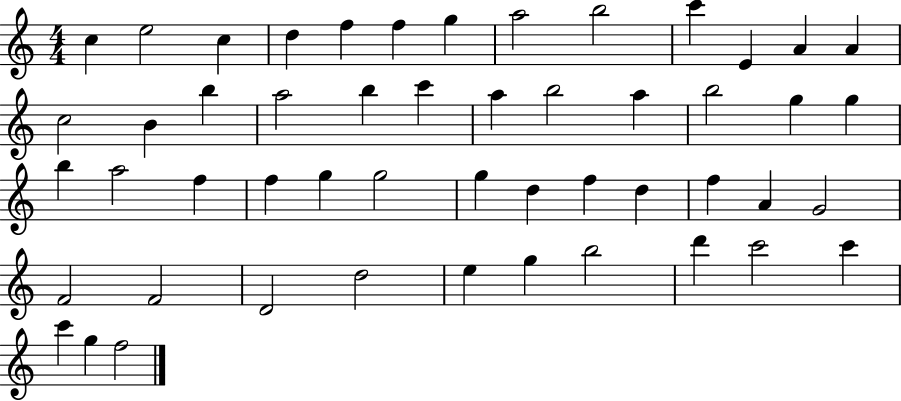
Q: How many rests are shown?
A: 0